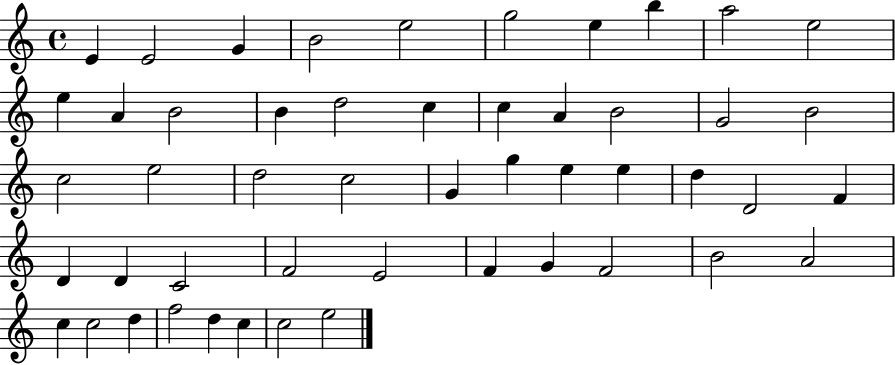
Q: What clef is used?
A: treble